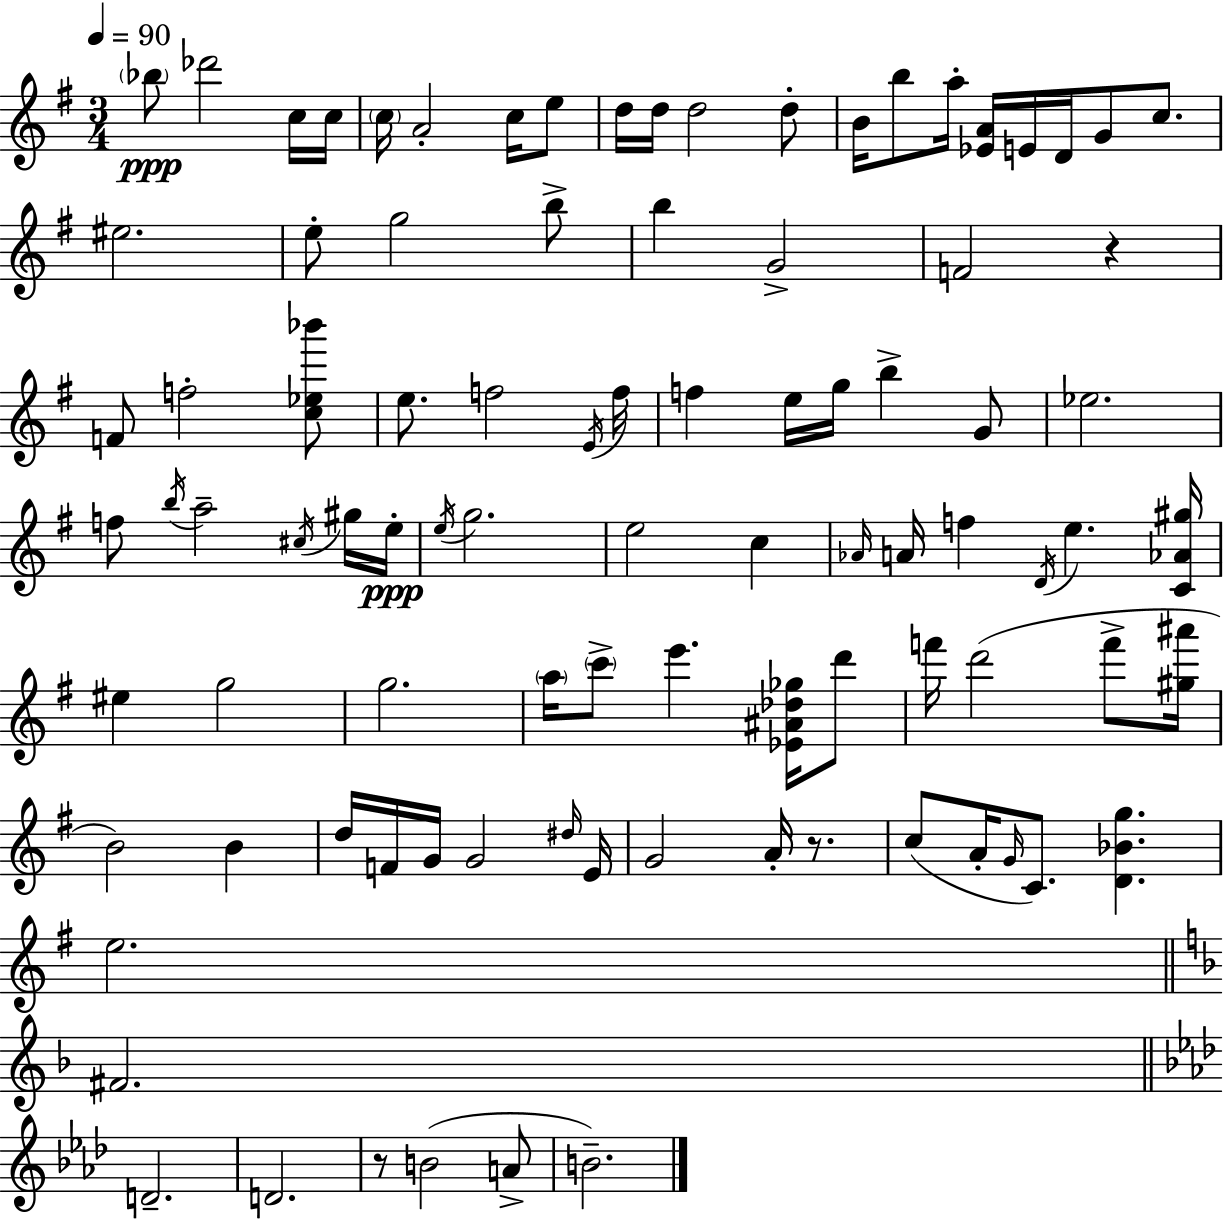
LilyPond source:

{
  \clef treble
  \numericTimeSignature
  \time 3/4
  \key e \minor
  \tempo 4 = 90
  \parenthesize bes''8\ppp des'''2 c''16 c''16 | \parenthesize c''16 a'2-. c''16 e''8 | d''16 d''16 d''2 d''8-. | b'16 b''8 a''16-. <ees' a'>16 e'16 d'16 g'8 c''8. | \break eis''2. | e''8-. g''2 b''8-> | b''4 g'2-> | f'2 r4 | \break f'8 f''2-. <c'' ees'' bes'''>8 | e''8. f''2 \acciaccatura { e'16 } f''16 | f''4 e''16 g''16 b''4-> g'8 | ees''2. | \break f''8 \acciaccatura { b''16 } a''2-- \acciaccatura { cis''16 } gis''16 e''16-.\ppp | \acciaccatura { e''16 } g''2. | e''2 c''4 | \grace { aes'16 } a'16 f''4 \acciaccatura { d'16 } e''4. <c' aes' gis''>16 | \break eis''4 g''2 | g''2. | \parenthesize a''16 \parenthesize c'''8-> e'''4. <ees' ais' des'' ges''>16 d'''8 | f'''16 d'''2( f'''8-> <gis'' ais'''>16 | \break b'2) b'4 | d''16 f'16 g'16 g'2 \grace { dis''16 } e'16 | g'2 a'16-. r8. | c''8( a'16-. \grace { g'16 } c'8.) <d' bes' g''>4. | \break e''2. | \bar "||" \break \key d \minor fis'2. | \bar "||" \break \key aes \major d'2.-- | d'2. | r8 b'2( a'8-> | b'2.--) | \break \bar "|."
}